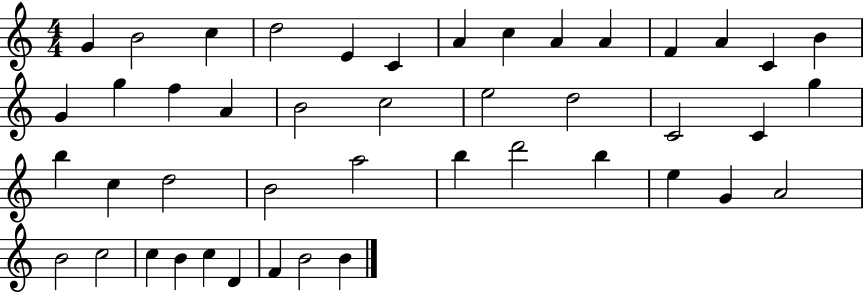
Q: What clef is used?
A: treble